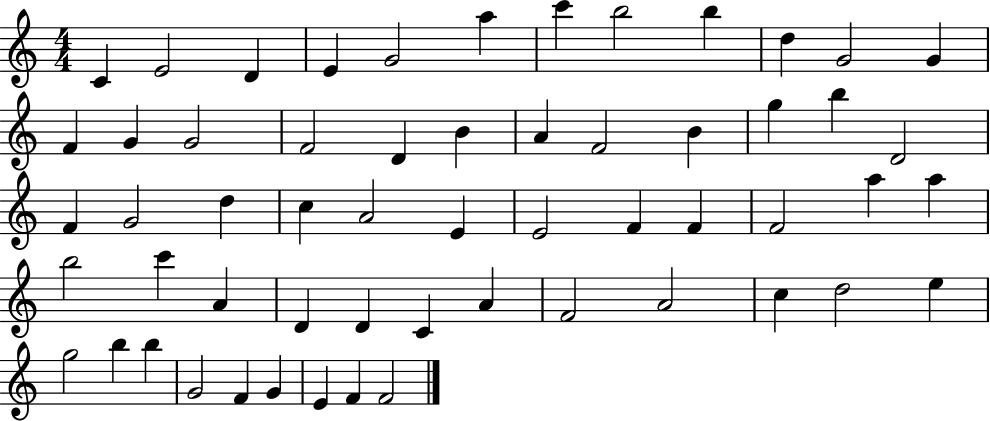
{
  \clef treble
  \numericTimeSignature
  \time 4/4
  \key c \major
  c'4 e'2 d'4 | e'4 g'2 a''4 | c'''4 b''2 b''4 | d''4 g'2 g'4 | \break f'4 g'4 g'2 | f'2 d'4 b'4 | a'4 f'2 b'4 | g''4 b''4 d'2 | \break f'4 g'2 d''4 | c''4 a'2 e'4 | e'2 f'4 f'4 | f'2 a''4 a''4 | \break b''2 c'''4 a'4 | d'4 d'4 c'4 a'4 | f'2 a'2 | c''4 d''2 e''4 | \break g''2 b''4 b''4 | g'2 f'4 g'4 | e'4 f'4 f'2 | \bar "|."
}